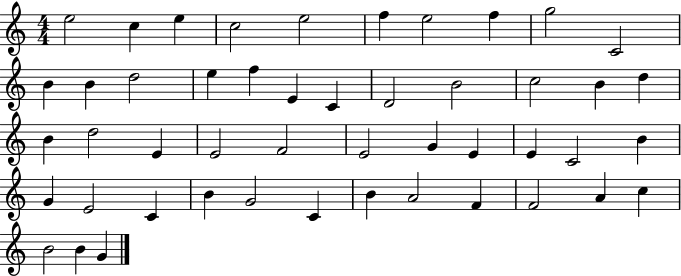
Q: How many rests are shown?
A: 0